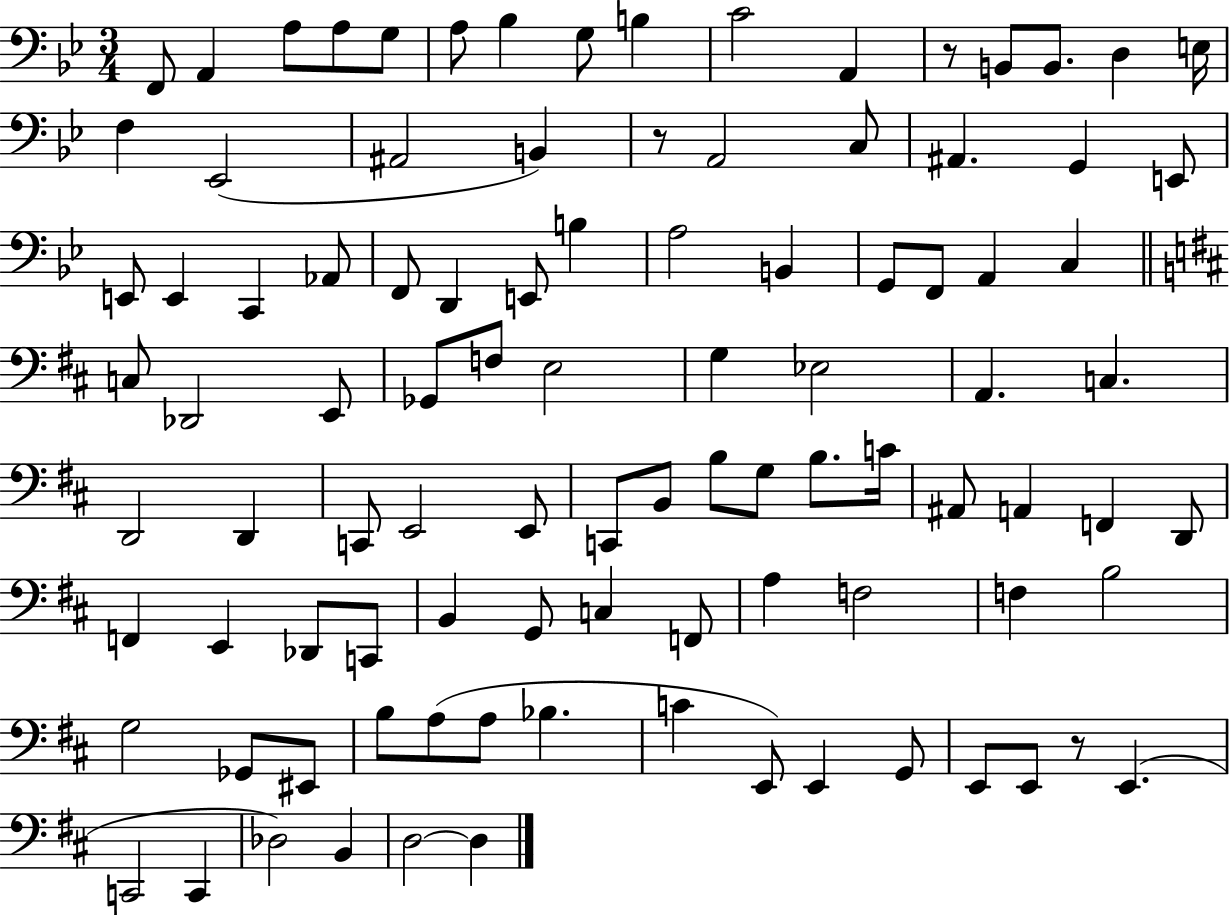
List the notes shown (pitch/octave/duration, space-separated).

F2/e A2/q A3/e A3/e G3/e A3/e Bb3/q G3/e B3/q C4/h A2/q R/e B2/e B2/e. D3/q E3/s F3/q Eb2/h A#2/h B2/q R/e A2/h C3/e A#2/q. G2/q E2/e E2/e E2/q C2/q Ab2/e F2/e D2/q E2/e B3/q A3/h B2/q G2/e F2/e A2/q C3/q C3/e Db2/h E2/e Gb2/e F3/e E3/h G3/q Eb3/h A2/q. C3/q. D2/h D2/q C2/e E2/h E2/e C2/e B2/e B3/e G3/e B3/e. C4/s A#2/e A2/q F2/q D2/e F2/q E2/q Db2/e C2/e B2/q G2/e C3/q F2/e A3/q F3/h F3/q B3/h G3/h Gb2/e E#2/e B3/e A3/e A3/e Bb3/q. C4/q E2/e E2/q G2/e E2/e E2/e R/e E2/q. C2/h C2/q Db3/h B2/q D3/h D3/q